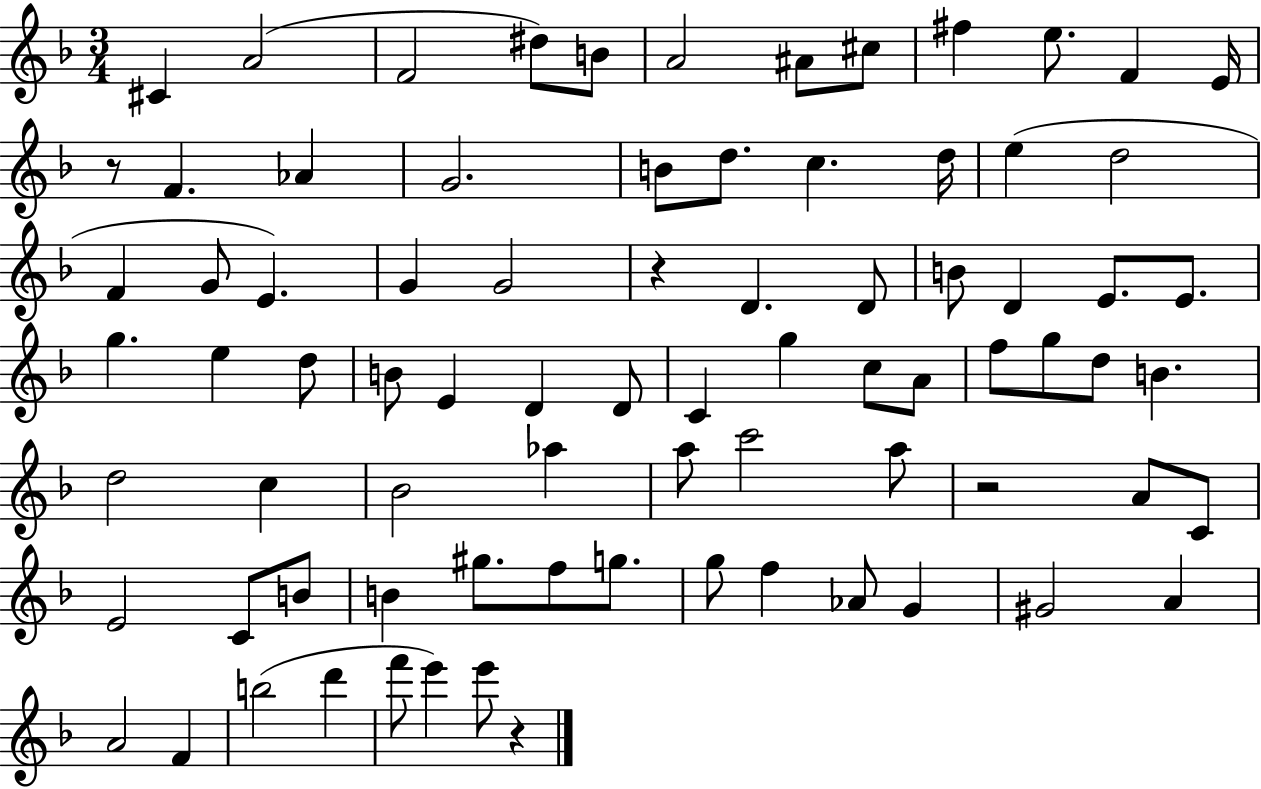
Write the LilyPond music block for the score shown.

{
  \clef treble
  \numericTimeSignature
  \time 3/4
  \key f \major
  cis'4 a'2( | f'2 dis''8) b'8 | a'2 ais'8 cis''8 | fis''4 e''8. f'4 e'16 | \break r8 f'4. aes'4 | g'2. | b'8 d''8. c''4. d''16 | e''4( d''2 | \break f'4 g'8 e'4.) | g'4 g'2 | r4 d'4. d'8 | b'8 d'4 e'8. e'8. | \break g''4. e''4 d''8 | b'8 e'4 d'4 d'8 | c'4 g''4 c''8 a'8 | f''8 g''8 d''8 b'4. | \break d''2 c''4 | bes'2 aes''4 | a''8 c'''2 a''8 | r2 a'8 c'8 | \break e'2 c'8 b'8 | b'4 gis''8. f''8 g''8. | g''8 f''4 aes'8 g'4 | gis'2 a'4 | \break a'2 f'4 | b''2( d'''4 | f'''8 e'''4) e'''8 r4 | \bar "|."
}